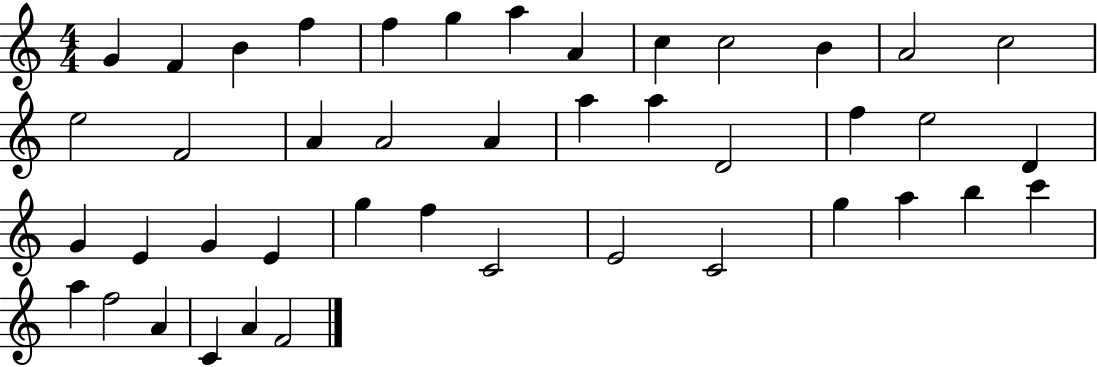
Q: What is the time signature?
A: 4/4